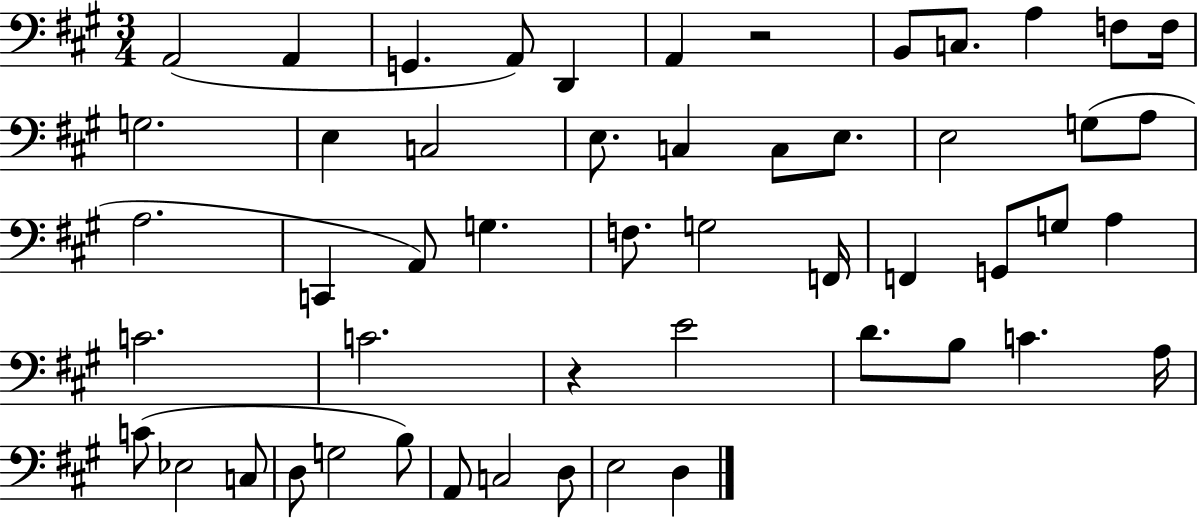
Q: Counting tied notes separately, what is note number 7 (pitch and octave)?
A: B2